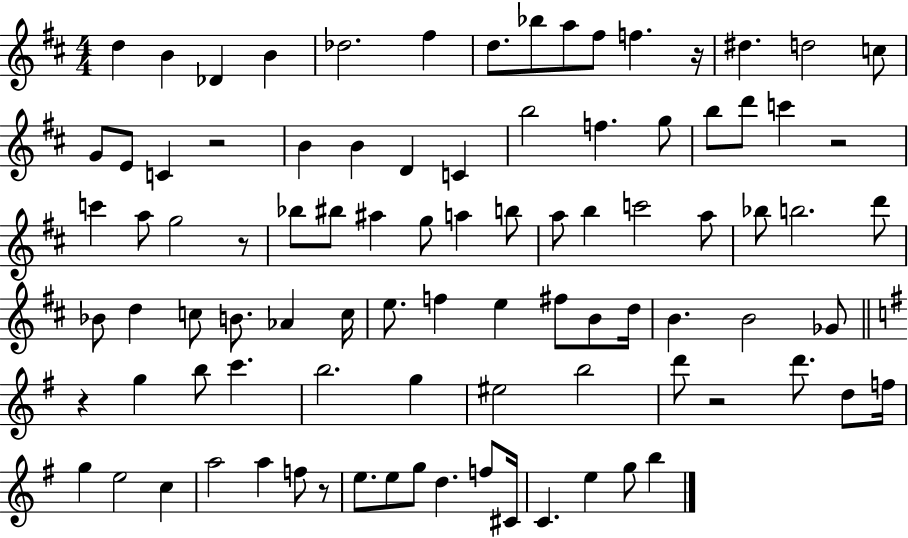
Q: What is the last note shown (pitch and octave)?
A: B5